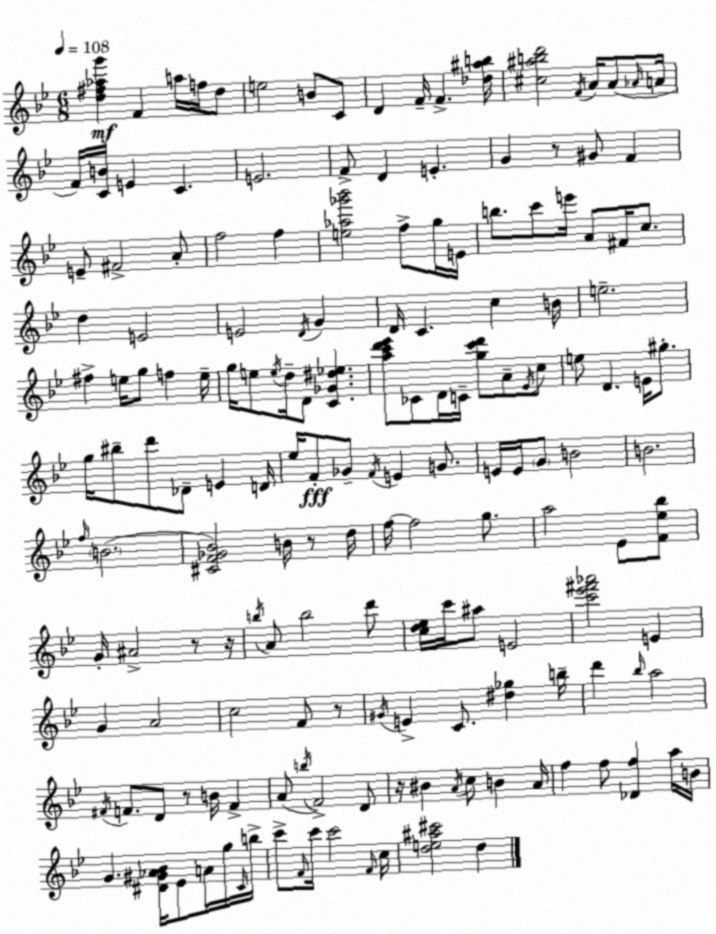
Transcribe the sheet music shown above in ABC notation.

X:1
T:
M:6/8
L:1/8
Q:1/4=108
K:Gm
!mf![d^f_ag']2 =F2 =a/2 =f/2 d | =e4 =B C | D2 !tenuto!F/2 !accent!F3 [_d^a=b]/2 | [^c^a=bd']4 {/F/2} =A/2 (=A {_A/2} =A/2 |
F/2) [C=B]/2 =E2 C3 | =E6 | !accent!F D2 .=E3 | G2 z ^G F2 |
!tenuto!=E !accent!^F4 .A | f4 f2 | [=e_a_g'b']4 !accent!f =g/2 =E/2 | =b3/2 c' =e'/2 A ^F/2 c3/2 |
d2 =E4 | =E4 {/D/2} G2 | D/2 C3 c2 =B/2 | !tenuto!=e6 |
!accent!^f2 =e/2 g =f2 !tenuto!=e/2 | g/2 =e {/=e/2} !tenuto!d/2 D [C_G^d_e]3 | [ac'd'e'] _C D/2 !tenuto!=C/2 [g=c'd'] !tenuto!A {/E/2} =c | =e D3 =E/2 .^g3/2 |
g/2 !tenuto!^b d' !tenuto!_D =E2 =D/2 | e/2 !fff!.F !tenuto!_G {/F/2} =E2 =G3/2 | =E/2 =E/2 G =B4 | =B6 |
{f/2} (=B6 | [^CF_GB]4) =B/2 z d/2 | f/2- f4 g3/2 | a4 E [Feb] |
.G/2 !accent!^A4 z z/2 | {/=b/2} A =b4 d' | [cde]/2 c'/2 ^a =E4 | [c'e'^f'_a']4 =E2 |
G2 A4 | c4 F z | {/^G/2} !accent!=E2 C3/2 [^d_g]2 !tenuto!=b/2 | d'2 {b/2} a4 |
{/^F/2} =F3/2 D z =B/2 !accent!=F2 | (A {/=b/2} !accent!F4) D | z/2 ^B2 {/A/2} c =B2 A/2 | f2 f [_Df]2 a/2 =B/2 |
G3 [^D^G_AB]/2 E =A/2 =g/2 {C/2} !accent!=b/2 | !accent!c' {F/2} c'/2 c'4 {F/2} c/2 | [d=e^a^c']4 d2 |]